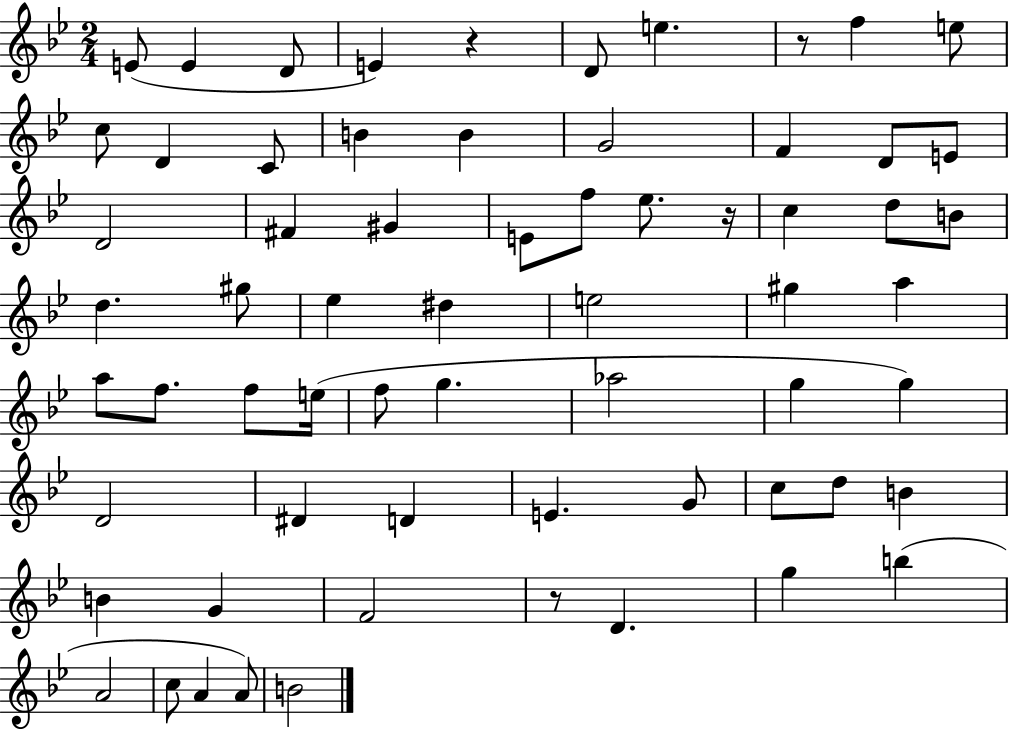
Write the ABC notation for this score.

X:1
T:
M:2/4
L:1/8
K:Bb
(=E =E2 D | =E2) z2 | D =e3 | z f2 =e |
c D2 C | =B2 =B2 | G4 | F2 D =E |
D4 | ^F2 ^G2 | =E f _e3/2 z/2 | c2 d =B |
d3 ^g | e2 ^d2 | =e4 | ^g2 a2 |
a f3/2 f (=e/2 | f g3 | _a4 | g2 g2) |
D4 | ^D2 =D2 | =E3 G | c d =B2 |
=B2 G2 | F4 | z D3 | g2 (=b2 |
A4 | c A2 A) | =B4 |]